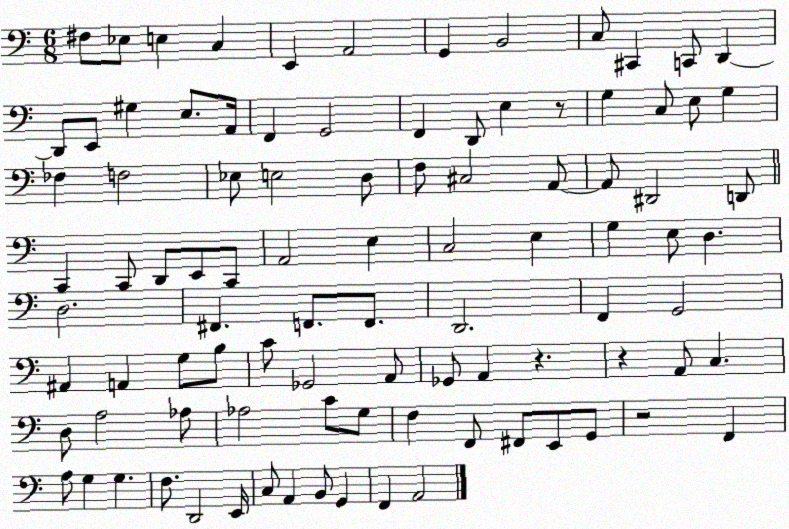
X:1
T:
M:6/8
L:1/8
K:C clef=bass
^F, _E, =E,2 C,2 | E,,2 A,,4 | G,,2 B,,4 | C, ^C,,2 =C,, D,,2- |
D,, E,, ^G,2 E,3/2 A,,/2 | F,,2 G,,4 | F,,2 D,, E,2 z | G,2 C, E, G,2 |
_F,2 =F,4 | _E, =E,4 D, | F, ^C,4 A,,- | A,, ^D,,4 =D,, ||
K:Am clef=bass
C,,2 C,, D,, E,, C,, | A,,4 E,2 | C,4 E,2 | G,2 E, D,3 |
D,6 | ^F,,3 =F,,3/2 =F,,3/2 | D,,6 | F,,2 G,,4 |
^A,,2 =A,,2 G, B, | C _G,,4 A,, | _G,, A,,2 z3 | z2 A,, C,3 |
D, A,4 _A, | _A,4 C G, | F,2 F,, ^F,, E,, G,, | z4 F,,2 |
A, G,2 G,3 | F,3/2 D,,4 E,,/2 | C, A,,2 B,, G,,2 | F,,2 A,,4 |]